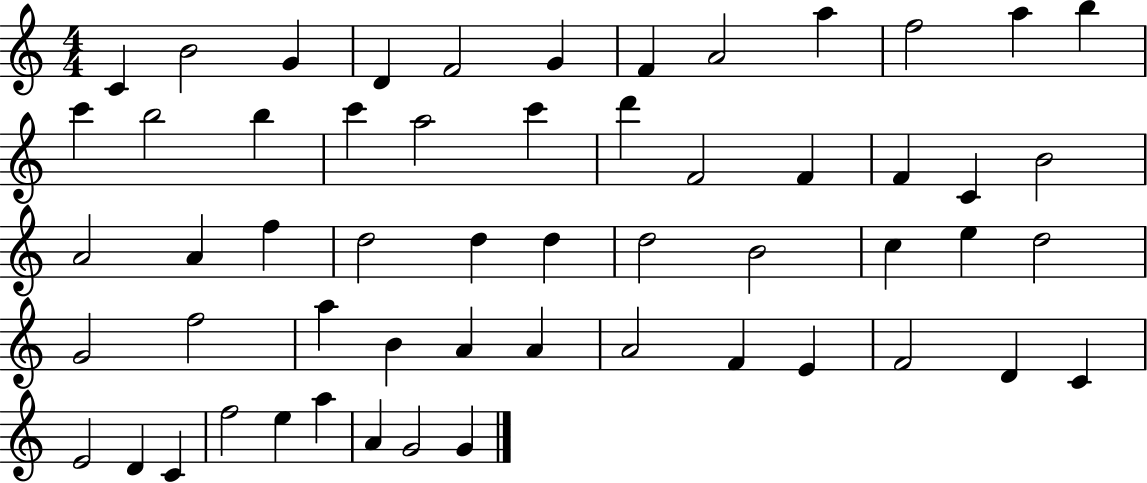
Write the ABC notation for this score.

X:1
T:
M:4/4
L:1/8
K:C
C2 B4 G2 | D2 F4 G2 | F2 A4 a2 | f4 a2 b2 |
c'2 b4 b2 | c'2 a4 c'2 | d'2 F4 F2 | F2 C2 B4 |
A4 A2 f2 | d4 d2 d2 | d4 B4 | c2 e2 d4 |
G4 f4 | a2 B2 A2 A2 | A4 F2 E2 | F4 D2 C2 |
E4 D2 C2 | f4 e2 a2 | A2 G4 G2 |]